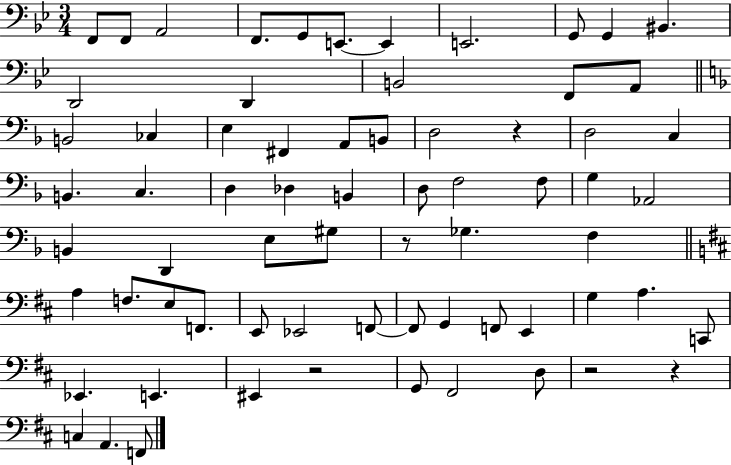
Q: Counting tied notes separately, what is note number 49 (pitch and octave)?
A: F2